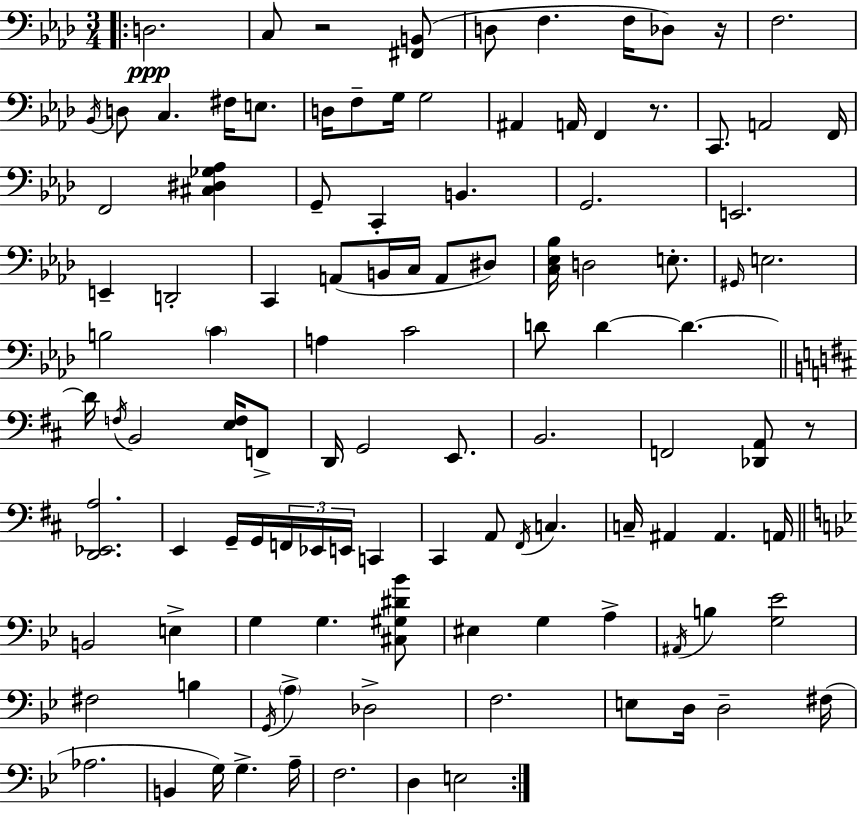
X:1
T:
M:3/4
L:1/8
K:Ab clef=bass
|: !ppp!=D,6 | C, z4 ([^F,,=B,,] | =D, F,3 F,/2 _D,) z/2 | F,6 |
{/B,,/2} =D, C,3 ^F,/2 =E,3/2 | =D,/2 !tenuto!F, G,/2 G,4 | ^A,,2 =A,,/2 F,,2 z3/2 | C,,3/2 =A,,4 F,,/2 |
F,,4 [^C,^D,_G,A,]2 | !tenuto!G,, .C,,2 =B,,3 | G,,6 | =E,,6 |
!tenuto!=E,,2 .=D,,4 | C,,2 (=A,, =B,,/2 C,/2 =A,, ^D,) | [C,E,B,]/2 =D,4 .=E,3/2 | {^G,,/2} =E,6 |
=B,4 C2 | =A,2 C4 | =D =D2- =D3- ||
K:Bm clef=bass
D/2 {/=F,/2} B,,4 [E,=F,]/2 !accent!=F,, | D,,/2 G,,4 E,,3/2 | B,,6 | =F,,4 [_D,,A,,] z |
[D,,_E,,A,]6 | E,,2 !tenuto!G,,/2 G,,/2 (3=F,,/2 _E,,/2 =E,,/2 =C,,2 | C,,2 A,, {/F,,/2} =C,3 | !tenuto!=C,/2 ^A,,2 ^A,,3 =A,,/2 ||
K:Bb clef=bass
=B,,4 !accent!=E,2 | G,2 G,3 [^C,^G,^DB] | ^E,2 G,2 !accent!A,2 | {/^A,,/2} =B,2 [G,E]4 |
^F,4 =B,2 | {/G,,/2} !accent!A,2 !accent!_D,4 | F,6 | =E, D,/2 !tenuto!D,4 (^F,/2 |
_A,6 | =B,,2 G,/2) !accent!G,3 !tenuto!A,/2 | F,6 | D,2 =E,4 :|